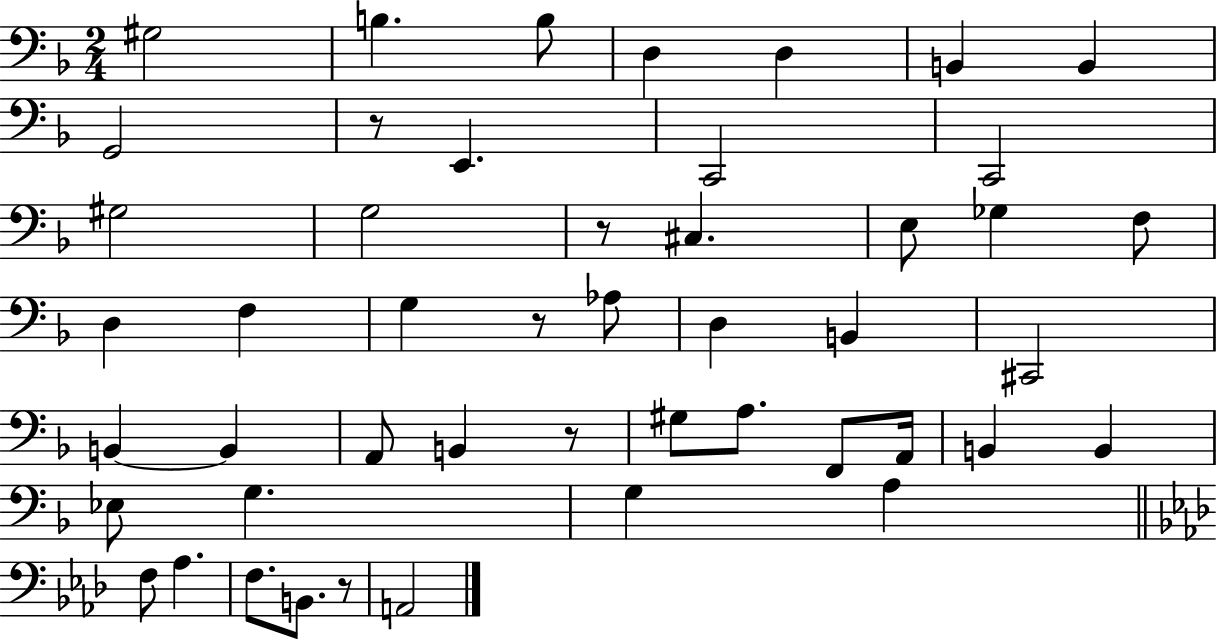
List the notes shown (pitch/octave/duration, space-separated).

G#3/h B3/q. B3/e D3/q D3/q B2/q B2/q G2/h R/e E2/q. C2/h C2/h G#3/h G3/h R/e C#3/q. E3/e Gb3/q F3/e D3/q F3/q G3/q R/e Ab3/e D3/q B2/q C#2/h B2/q B2/q A2/e B2/q R/e G#3/e A3/e. F2/e A2/s B2/q B2/q Eb3/e G3/q. G3/q A3/q F3/e Ab3/q. F3/e. B2/e. R/e A2/h